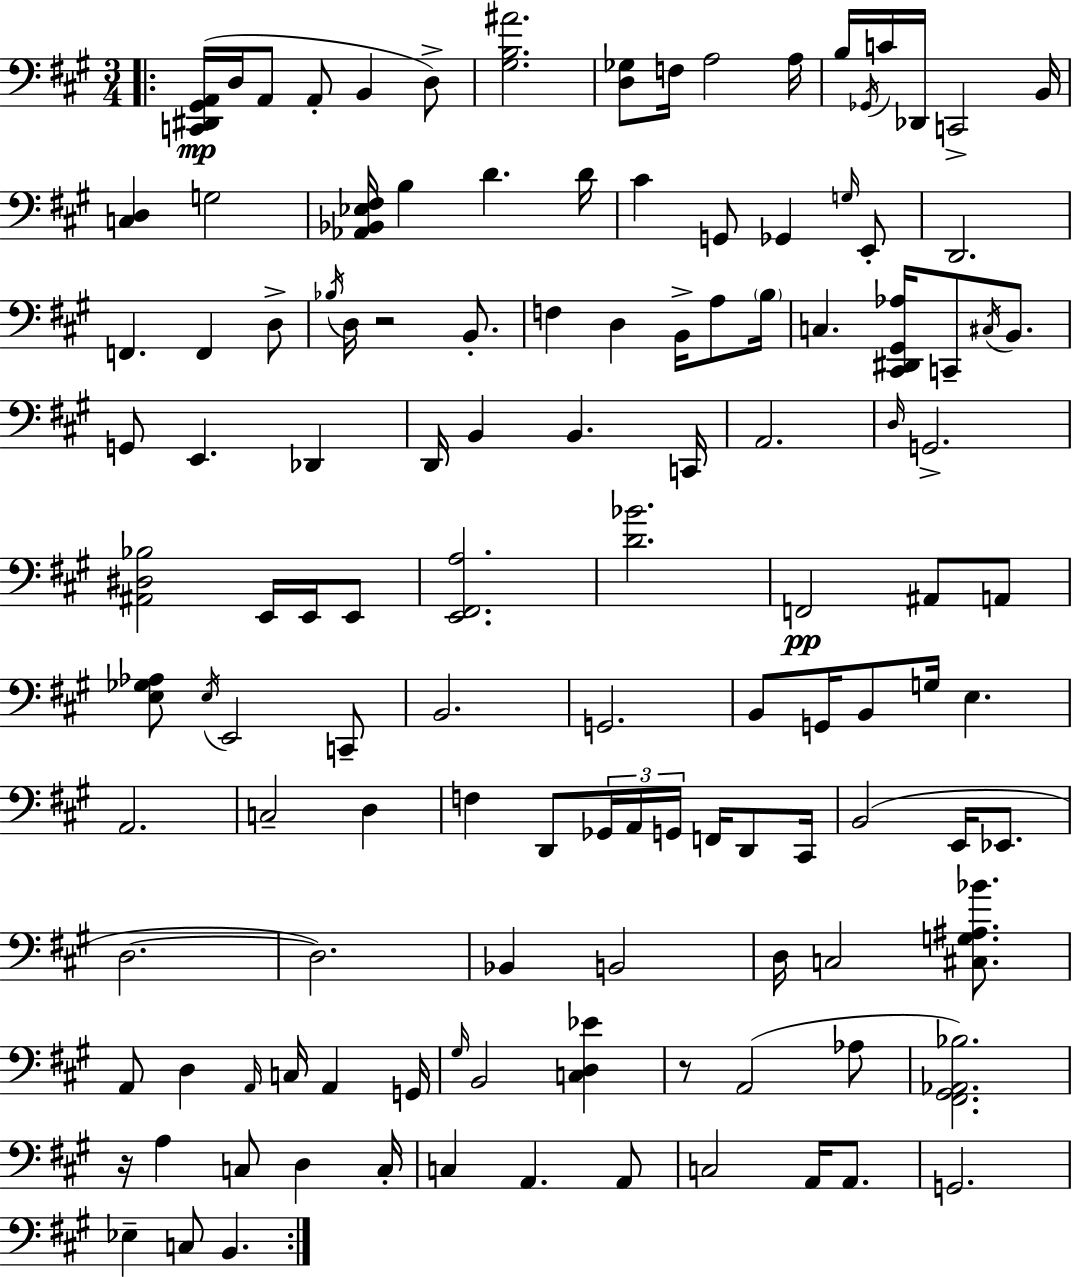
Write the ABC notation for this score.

X:1
T:
M:3/4
L:1/8
K:A clef=bass
|: (!mp![=C,,^D,,G,,A,,]/2 =D,/2 A,, .A,, B,,2 !accent!=D,) | [G,B,^A]6 | [D,_G,] =F,/2 A,4 A,/2 | B,/2 {/_G,,/2} =C/2 _D,,/2 !accent!=C,,4 B,,/2 |
[=C,D,]2 =G,4 | [_A,,_B,,_E,F,]/2 =B,2 D3 D/2 | C2 =G,, _G,,2 {=G,/2} .E,, | D,,6 |
=F,,3 =F,,2 !accent!D, | {/_B,/2} D,/2 z4 .=B,,3/2 | =F,2 D,2 !accent!B,,/2 A, B,/2 | =C,3 [^C,,^D,,G,,_A,]/2 !tenuto!=C,, {/^C,/2} B,,3/2 |
=G,, E,,3 _D,,2 | D,,/2 B,,2 B,,3 =C,,/2 | A,,6 | {D,/2} !accent!=G,,6 |
[^A,,^D,_B,]4 E,,/2 E,,/2 E,, | [E,,F,,A,]6 | [D_B]6 | !pp!=F,,4 ^A,, =A,, |
[E,_G,_A,] {/E,/2} E,,4 !tenuto!=C,, | B,,6 | =G,,6 | B,, =G,,/2 B,, =G,/2 E,3 |
A,,6 | !tenuto!=C,4 D,2 | =F,2 D,, (3_G,,/2 A,,/2 =G,,/2 =F,,/2 D,, C,,/2 | (B,,4 E,,/2 _E,,3/2 |
D,6- | D,6) | _B,,2 =B,,4 | D,/2 =C,4 [^C,=G,^A,_B]3/2 |
A,, D,2 {A,,/2} =C,/2 A,,2 =G,,/2 | {G,/2} B,,4 [=C,D,_E]2 | z (A,,4 _A, | [F,,G,,_A,,_B,]6) |
z/2 A,2 =C, D,2 .=C,/2 | =C,2 A,,3 A,, | =C,4 A,,/2 A,,3/2 | =G,,6 |
!tenuto!_E,2 =C, B,,3 :|